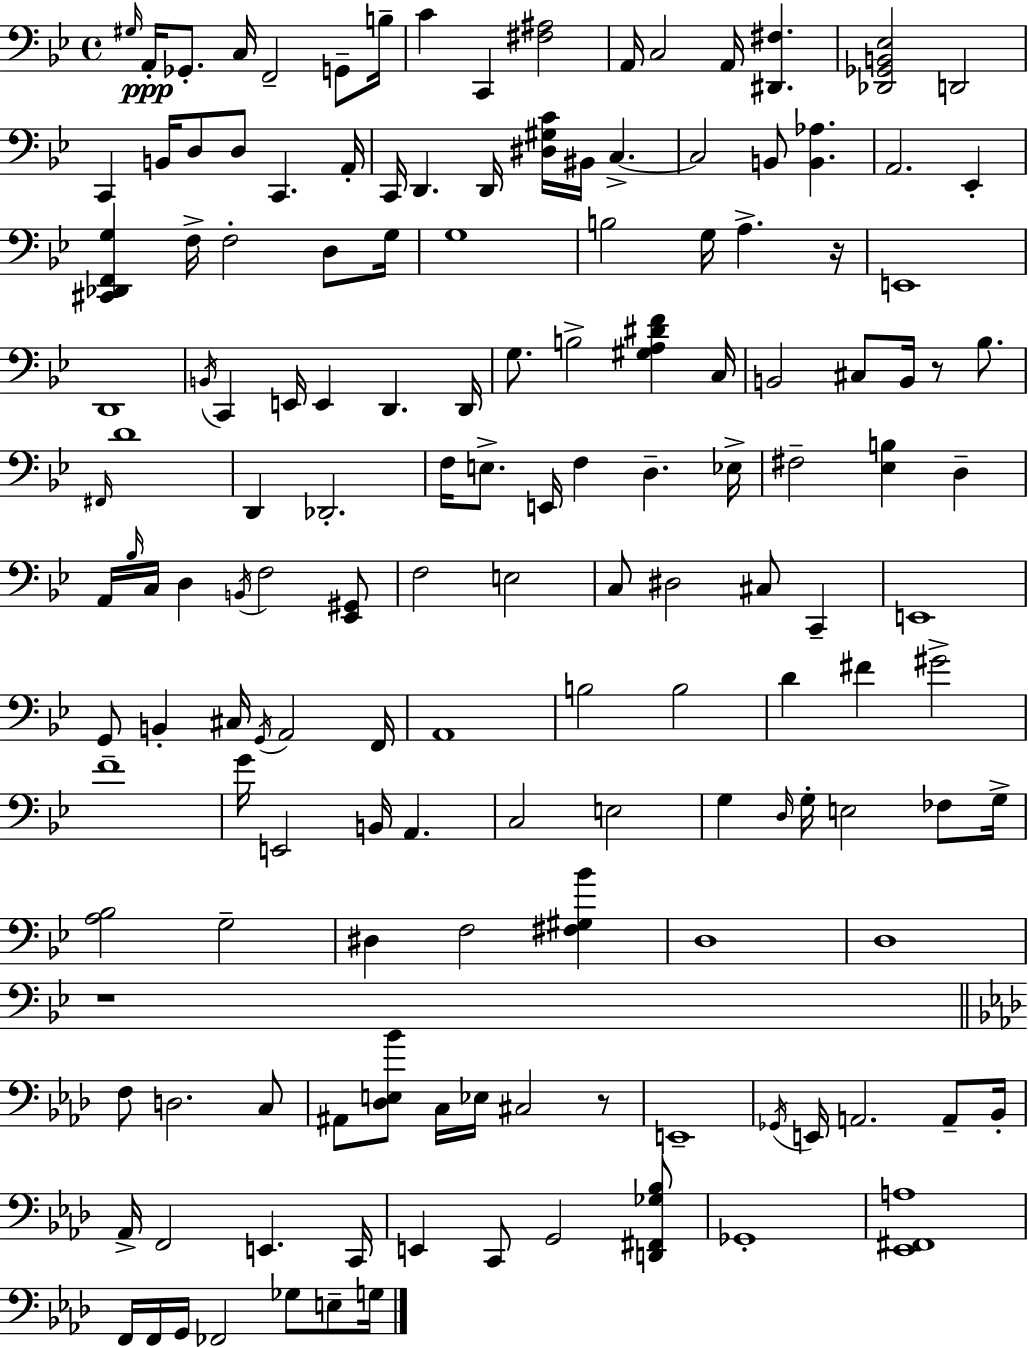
X:1
T:
M:C
L:1/8
K:Bb clef=bass
{^G,/2} !ppp!.A,,/2 ._G,,3/2 C,/2 !tenuto!F,,4 !tenuto!=G,, !tenuto!=B,/2 | C2 C,,2 [^F,^A,]4 | A,,/2 C,4 A,,/2 [^D,,^F,]3 | [_D,,_G,,=B,,E,]4 =D,,4 |
C,,2 =B,,/2 D, D, C,,3 .A,,/2 | C,,/2 D,,3 D,,/2 [^D,^G,C]/2 ^B,,/2 !accent!C,3- | C,4 =B,, [=B,,_A,]3 | A,,6 .E,,2 |
[^C,,_D,,F,,G,]2 !accent!F,/2 .F,4 =D, G,/2 | G,8 | =B,4 G,/2 !accent!A,3 z/2 | =E,,8 |
D,,8 | {/=B,,/2} C,,2 =E,,/2 =E,,2 D,,3 D,,/2 | G,3/2 !accent!=B,4 [^G,A,^DF]2 C,/2 | =B,,4 ^C, =B,,/2 z _B,3/2 |
{^F,,/2} D8 | D,,2 ._D,,6 | F,/2 !accent!=E,3/2 =E,,/2 F,2 !tenuto!D,3 !accent!_E,/2 | !tenuto!^F,4 [E,=B,]2 !tenuto!D,2 |
A,,/2 {B,/2} C,/2 D,2 {/=B,,/2} F,4 [E,,^G,,] | F,4 =E,4 | C, ^D,4 ^C, !tenuto!=C,,2 | =E,,8 |
G,, .=B,,2 ^C,/2 {/G,,/2} A,,4 F,,/2 | A,,8 | =B,4 =B,4 | D2 ^F2 !accent!^G4 |
!tenuto!F8 | G/2 =E,,4 =B,,/2 A,,3 | C,4 =E,4 | G,2 {D,/2} .G,/2 =E,4 _F, !accent!G,/2 |
[A,B,]4 !tenuto!G,4 | ^D,2 F,4 [^F,^G,B]2 | D,8 | D,8 |
z8 ||
K:Ab clef=bass
F, =D,6 C, | ^A,, [D,=E,B] C,/2 _E,/2 ^C,4 z | !tenuto!=E,,8 | {/_G,,/2} =E,,/2 =A,,6 !tenuto!=A,, .B,,/2 |
!accent!A,,/2 F,,4 =E,,3 C,,/2 | =E,,2 C,, G,,4 [=D,,^F,,_G,B,] | ._G,,8 | [E,,^F,,=A,]8 |
F,,/2 F,,/2 G,,/2 _F,,4 _G, !tenuto!=E, =G,/2 |]